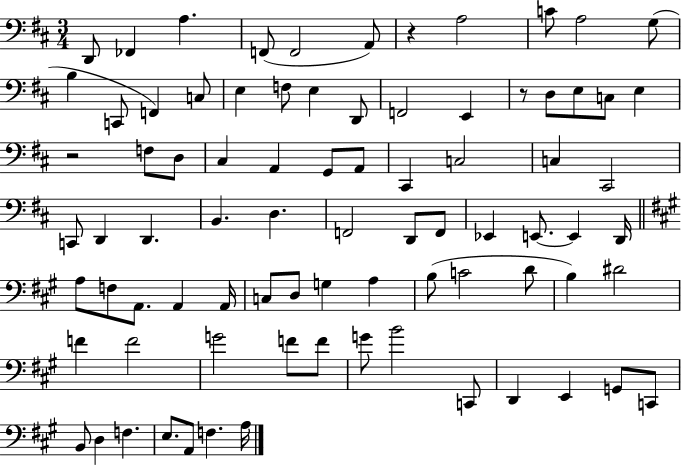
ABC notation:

X:1
T:
M:3/4
L:1/8
K:D clef=bass
D,, _F,,2 A,3 | (=F,, =F,,4 A,,) | z2 A,4 | =C A,4 (G, |
B,2 =C,, =F,,2) =C, | E,2 =F, E,2 D,, | =F,,4 E,,2 | z D, E, =C, E,2 |
z4 =F, D, | C,2 A,,2 G,, A,, | C,,2 =C,4 | =C,2 ^C,,4 |
=C,, D,,2 D,,3 | B,,3 D,3 | =F,,4 D,, =F,, | _E,,2 =E,,3/2- =E,,2 D,,/2 ||
K:A clef=bass
A, =F, A,,3/2 A,,2 A,,/2 | =C, D, =G,2 A,2 | (B, =C4 D | B,2) ^D4 |
=F2 =F4 | =G4 =F =F | =G B4 =C,, | D,,2 E,,2 =G,, =C,, |
B,, D,2 =F,3 | E,3/2 A,, =F,3 A,/2 |]